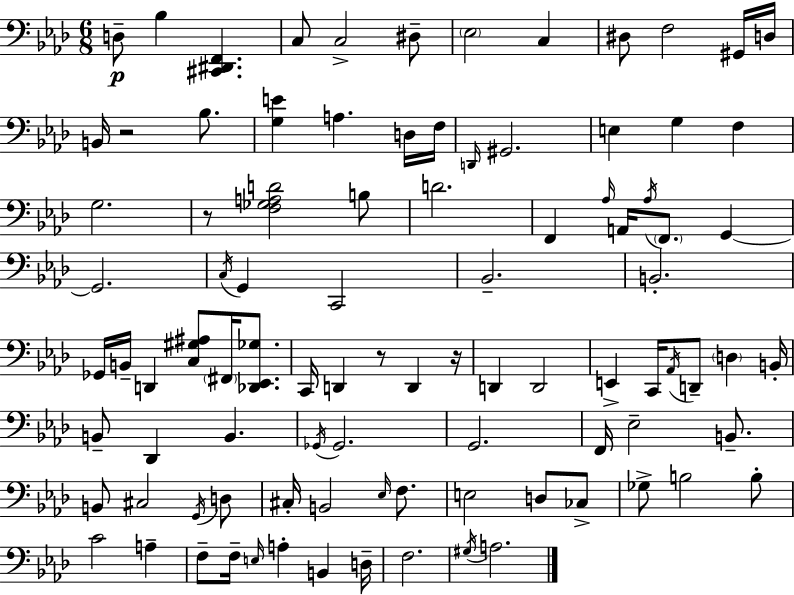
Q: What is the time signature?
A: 6/8